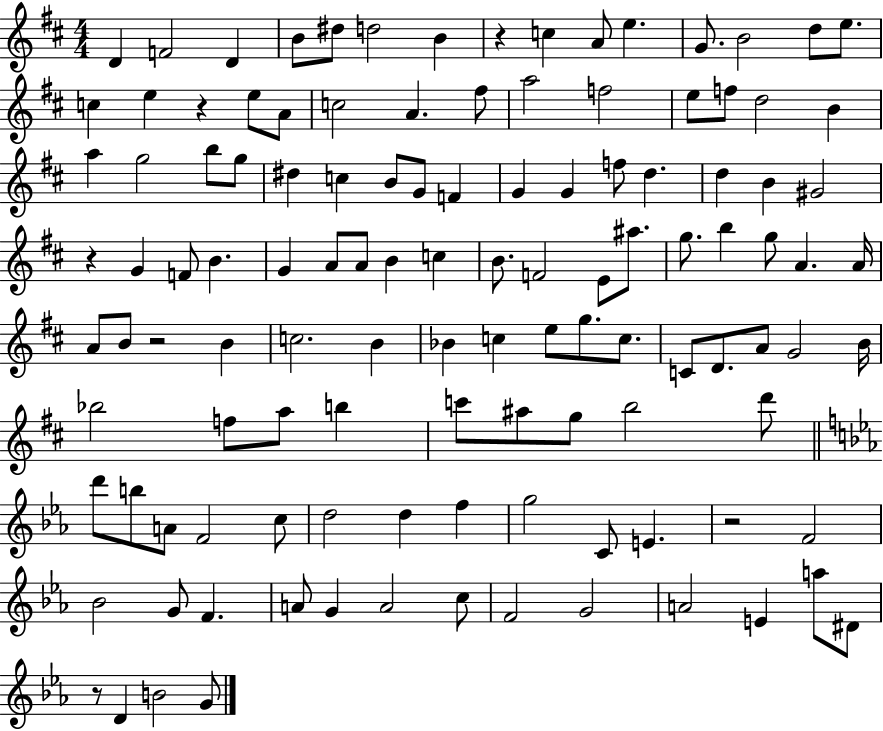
X:1
T:
M:4/4
L:1/8
K:D
D2 =F4 D2 | B ^d =d4 B2 | z2 =c2 A e3 | G3/2 B4 d e3/2 |
=c2 e2 z2 e A | =c4 A3 f | a4 =f4 | e =f d4 B2 |
a2 g4 b g | ^d2 =c2 B G =F2 | G2 G2 =f d3 | d2 B2 ^G4 |
z2 G2 =F B3 | G2 A A B2 =c2 | B3/2 =F4 E ^a3/2 | g3/2 b2 g A3 A/2 |
A B z4 B2 | =c6 B2 | _B2 =c2 e g3/2 =c3/2 | =C D3/2 A G4 B/2 |
_b4 =f a =b2 | =c' ^a g b4 d' ||
K:Cm
d' =b =A F4 c | d4 d2 f2 | g4 C =E3 | z4 F4 |
B4 G F3 | =A G2 =A4 c | F4 G4 | =A4 =E2 =a ^D |
z D2 =B4 G |]